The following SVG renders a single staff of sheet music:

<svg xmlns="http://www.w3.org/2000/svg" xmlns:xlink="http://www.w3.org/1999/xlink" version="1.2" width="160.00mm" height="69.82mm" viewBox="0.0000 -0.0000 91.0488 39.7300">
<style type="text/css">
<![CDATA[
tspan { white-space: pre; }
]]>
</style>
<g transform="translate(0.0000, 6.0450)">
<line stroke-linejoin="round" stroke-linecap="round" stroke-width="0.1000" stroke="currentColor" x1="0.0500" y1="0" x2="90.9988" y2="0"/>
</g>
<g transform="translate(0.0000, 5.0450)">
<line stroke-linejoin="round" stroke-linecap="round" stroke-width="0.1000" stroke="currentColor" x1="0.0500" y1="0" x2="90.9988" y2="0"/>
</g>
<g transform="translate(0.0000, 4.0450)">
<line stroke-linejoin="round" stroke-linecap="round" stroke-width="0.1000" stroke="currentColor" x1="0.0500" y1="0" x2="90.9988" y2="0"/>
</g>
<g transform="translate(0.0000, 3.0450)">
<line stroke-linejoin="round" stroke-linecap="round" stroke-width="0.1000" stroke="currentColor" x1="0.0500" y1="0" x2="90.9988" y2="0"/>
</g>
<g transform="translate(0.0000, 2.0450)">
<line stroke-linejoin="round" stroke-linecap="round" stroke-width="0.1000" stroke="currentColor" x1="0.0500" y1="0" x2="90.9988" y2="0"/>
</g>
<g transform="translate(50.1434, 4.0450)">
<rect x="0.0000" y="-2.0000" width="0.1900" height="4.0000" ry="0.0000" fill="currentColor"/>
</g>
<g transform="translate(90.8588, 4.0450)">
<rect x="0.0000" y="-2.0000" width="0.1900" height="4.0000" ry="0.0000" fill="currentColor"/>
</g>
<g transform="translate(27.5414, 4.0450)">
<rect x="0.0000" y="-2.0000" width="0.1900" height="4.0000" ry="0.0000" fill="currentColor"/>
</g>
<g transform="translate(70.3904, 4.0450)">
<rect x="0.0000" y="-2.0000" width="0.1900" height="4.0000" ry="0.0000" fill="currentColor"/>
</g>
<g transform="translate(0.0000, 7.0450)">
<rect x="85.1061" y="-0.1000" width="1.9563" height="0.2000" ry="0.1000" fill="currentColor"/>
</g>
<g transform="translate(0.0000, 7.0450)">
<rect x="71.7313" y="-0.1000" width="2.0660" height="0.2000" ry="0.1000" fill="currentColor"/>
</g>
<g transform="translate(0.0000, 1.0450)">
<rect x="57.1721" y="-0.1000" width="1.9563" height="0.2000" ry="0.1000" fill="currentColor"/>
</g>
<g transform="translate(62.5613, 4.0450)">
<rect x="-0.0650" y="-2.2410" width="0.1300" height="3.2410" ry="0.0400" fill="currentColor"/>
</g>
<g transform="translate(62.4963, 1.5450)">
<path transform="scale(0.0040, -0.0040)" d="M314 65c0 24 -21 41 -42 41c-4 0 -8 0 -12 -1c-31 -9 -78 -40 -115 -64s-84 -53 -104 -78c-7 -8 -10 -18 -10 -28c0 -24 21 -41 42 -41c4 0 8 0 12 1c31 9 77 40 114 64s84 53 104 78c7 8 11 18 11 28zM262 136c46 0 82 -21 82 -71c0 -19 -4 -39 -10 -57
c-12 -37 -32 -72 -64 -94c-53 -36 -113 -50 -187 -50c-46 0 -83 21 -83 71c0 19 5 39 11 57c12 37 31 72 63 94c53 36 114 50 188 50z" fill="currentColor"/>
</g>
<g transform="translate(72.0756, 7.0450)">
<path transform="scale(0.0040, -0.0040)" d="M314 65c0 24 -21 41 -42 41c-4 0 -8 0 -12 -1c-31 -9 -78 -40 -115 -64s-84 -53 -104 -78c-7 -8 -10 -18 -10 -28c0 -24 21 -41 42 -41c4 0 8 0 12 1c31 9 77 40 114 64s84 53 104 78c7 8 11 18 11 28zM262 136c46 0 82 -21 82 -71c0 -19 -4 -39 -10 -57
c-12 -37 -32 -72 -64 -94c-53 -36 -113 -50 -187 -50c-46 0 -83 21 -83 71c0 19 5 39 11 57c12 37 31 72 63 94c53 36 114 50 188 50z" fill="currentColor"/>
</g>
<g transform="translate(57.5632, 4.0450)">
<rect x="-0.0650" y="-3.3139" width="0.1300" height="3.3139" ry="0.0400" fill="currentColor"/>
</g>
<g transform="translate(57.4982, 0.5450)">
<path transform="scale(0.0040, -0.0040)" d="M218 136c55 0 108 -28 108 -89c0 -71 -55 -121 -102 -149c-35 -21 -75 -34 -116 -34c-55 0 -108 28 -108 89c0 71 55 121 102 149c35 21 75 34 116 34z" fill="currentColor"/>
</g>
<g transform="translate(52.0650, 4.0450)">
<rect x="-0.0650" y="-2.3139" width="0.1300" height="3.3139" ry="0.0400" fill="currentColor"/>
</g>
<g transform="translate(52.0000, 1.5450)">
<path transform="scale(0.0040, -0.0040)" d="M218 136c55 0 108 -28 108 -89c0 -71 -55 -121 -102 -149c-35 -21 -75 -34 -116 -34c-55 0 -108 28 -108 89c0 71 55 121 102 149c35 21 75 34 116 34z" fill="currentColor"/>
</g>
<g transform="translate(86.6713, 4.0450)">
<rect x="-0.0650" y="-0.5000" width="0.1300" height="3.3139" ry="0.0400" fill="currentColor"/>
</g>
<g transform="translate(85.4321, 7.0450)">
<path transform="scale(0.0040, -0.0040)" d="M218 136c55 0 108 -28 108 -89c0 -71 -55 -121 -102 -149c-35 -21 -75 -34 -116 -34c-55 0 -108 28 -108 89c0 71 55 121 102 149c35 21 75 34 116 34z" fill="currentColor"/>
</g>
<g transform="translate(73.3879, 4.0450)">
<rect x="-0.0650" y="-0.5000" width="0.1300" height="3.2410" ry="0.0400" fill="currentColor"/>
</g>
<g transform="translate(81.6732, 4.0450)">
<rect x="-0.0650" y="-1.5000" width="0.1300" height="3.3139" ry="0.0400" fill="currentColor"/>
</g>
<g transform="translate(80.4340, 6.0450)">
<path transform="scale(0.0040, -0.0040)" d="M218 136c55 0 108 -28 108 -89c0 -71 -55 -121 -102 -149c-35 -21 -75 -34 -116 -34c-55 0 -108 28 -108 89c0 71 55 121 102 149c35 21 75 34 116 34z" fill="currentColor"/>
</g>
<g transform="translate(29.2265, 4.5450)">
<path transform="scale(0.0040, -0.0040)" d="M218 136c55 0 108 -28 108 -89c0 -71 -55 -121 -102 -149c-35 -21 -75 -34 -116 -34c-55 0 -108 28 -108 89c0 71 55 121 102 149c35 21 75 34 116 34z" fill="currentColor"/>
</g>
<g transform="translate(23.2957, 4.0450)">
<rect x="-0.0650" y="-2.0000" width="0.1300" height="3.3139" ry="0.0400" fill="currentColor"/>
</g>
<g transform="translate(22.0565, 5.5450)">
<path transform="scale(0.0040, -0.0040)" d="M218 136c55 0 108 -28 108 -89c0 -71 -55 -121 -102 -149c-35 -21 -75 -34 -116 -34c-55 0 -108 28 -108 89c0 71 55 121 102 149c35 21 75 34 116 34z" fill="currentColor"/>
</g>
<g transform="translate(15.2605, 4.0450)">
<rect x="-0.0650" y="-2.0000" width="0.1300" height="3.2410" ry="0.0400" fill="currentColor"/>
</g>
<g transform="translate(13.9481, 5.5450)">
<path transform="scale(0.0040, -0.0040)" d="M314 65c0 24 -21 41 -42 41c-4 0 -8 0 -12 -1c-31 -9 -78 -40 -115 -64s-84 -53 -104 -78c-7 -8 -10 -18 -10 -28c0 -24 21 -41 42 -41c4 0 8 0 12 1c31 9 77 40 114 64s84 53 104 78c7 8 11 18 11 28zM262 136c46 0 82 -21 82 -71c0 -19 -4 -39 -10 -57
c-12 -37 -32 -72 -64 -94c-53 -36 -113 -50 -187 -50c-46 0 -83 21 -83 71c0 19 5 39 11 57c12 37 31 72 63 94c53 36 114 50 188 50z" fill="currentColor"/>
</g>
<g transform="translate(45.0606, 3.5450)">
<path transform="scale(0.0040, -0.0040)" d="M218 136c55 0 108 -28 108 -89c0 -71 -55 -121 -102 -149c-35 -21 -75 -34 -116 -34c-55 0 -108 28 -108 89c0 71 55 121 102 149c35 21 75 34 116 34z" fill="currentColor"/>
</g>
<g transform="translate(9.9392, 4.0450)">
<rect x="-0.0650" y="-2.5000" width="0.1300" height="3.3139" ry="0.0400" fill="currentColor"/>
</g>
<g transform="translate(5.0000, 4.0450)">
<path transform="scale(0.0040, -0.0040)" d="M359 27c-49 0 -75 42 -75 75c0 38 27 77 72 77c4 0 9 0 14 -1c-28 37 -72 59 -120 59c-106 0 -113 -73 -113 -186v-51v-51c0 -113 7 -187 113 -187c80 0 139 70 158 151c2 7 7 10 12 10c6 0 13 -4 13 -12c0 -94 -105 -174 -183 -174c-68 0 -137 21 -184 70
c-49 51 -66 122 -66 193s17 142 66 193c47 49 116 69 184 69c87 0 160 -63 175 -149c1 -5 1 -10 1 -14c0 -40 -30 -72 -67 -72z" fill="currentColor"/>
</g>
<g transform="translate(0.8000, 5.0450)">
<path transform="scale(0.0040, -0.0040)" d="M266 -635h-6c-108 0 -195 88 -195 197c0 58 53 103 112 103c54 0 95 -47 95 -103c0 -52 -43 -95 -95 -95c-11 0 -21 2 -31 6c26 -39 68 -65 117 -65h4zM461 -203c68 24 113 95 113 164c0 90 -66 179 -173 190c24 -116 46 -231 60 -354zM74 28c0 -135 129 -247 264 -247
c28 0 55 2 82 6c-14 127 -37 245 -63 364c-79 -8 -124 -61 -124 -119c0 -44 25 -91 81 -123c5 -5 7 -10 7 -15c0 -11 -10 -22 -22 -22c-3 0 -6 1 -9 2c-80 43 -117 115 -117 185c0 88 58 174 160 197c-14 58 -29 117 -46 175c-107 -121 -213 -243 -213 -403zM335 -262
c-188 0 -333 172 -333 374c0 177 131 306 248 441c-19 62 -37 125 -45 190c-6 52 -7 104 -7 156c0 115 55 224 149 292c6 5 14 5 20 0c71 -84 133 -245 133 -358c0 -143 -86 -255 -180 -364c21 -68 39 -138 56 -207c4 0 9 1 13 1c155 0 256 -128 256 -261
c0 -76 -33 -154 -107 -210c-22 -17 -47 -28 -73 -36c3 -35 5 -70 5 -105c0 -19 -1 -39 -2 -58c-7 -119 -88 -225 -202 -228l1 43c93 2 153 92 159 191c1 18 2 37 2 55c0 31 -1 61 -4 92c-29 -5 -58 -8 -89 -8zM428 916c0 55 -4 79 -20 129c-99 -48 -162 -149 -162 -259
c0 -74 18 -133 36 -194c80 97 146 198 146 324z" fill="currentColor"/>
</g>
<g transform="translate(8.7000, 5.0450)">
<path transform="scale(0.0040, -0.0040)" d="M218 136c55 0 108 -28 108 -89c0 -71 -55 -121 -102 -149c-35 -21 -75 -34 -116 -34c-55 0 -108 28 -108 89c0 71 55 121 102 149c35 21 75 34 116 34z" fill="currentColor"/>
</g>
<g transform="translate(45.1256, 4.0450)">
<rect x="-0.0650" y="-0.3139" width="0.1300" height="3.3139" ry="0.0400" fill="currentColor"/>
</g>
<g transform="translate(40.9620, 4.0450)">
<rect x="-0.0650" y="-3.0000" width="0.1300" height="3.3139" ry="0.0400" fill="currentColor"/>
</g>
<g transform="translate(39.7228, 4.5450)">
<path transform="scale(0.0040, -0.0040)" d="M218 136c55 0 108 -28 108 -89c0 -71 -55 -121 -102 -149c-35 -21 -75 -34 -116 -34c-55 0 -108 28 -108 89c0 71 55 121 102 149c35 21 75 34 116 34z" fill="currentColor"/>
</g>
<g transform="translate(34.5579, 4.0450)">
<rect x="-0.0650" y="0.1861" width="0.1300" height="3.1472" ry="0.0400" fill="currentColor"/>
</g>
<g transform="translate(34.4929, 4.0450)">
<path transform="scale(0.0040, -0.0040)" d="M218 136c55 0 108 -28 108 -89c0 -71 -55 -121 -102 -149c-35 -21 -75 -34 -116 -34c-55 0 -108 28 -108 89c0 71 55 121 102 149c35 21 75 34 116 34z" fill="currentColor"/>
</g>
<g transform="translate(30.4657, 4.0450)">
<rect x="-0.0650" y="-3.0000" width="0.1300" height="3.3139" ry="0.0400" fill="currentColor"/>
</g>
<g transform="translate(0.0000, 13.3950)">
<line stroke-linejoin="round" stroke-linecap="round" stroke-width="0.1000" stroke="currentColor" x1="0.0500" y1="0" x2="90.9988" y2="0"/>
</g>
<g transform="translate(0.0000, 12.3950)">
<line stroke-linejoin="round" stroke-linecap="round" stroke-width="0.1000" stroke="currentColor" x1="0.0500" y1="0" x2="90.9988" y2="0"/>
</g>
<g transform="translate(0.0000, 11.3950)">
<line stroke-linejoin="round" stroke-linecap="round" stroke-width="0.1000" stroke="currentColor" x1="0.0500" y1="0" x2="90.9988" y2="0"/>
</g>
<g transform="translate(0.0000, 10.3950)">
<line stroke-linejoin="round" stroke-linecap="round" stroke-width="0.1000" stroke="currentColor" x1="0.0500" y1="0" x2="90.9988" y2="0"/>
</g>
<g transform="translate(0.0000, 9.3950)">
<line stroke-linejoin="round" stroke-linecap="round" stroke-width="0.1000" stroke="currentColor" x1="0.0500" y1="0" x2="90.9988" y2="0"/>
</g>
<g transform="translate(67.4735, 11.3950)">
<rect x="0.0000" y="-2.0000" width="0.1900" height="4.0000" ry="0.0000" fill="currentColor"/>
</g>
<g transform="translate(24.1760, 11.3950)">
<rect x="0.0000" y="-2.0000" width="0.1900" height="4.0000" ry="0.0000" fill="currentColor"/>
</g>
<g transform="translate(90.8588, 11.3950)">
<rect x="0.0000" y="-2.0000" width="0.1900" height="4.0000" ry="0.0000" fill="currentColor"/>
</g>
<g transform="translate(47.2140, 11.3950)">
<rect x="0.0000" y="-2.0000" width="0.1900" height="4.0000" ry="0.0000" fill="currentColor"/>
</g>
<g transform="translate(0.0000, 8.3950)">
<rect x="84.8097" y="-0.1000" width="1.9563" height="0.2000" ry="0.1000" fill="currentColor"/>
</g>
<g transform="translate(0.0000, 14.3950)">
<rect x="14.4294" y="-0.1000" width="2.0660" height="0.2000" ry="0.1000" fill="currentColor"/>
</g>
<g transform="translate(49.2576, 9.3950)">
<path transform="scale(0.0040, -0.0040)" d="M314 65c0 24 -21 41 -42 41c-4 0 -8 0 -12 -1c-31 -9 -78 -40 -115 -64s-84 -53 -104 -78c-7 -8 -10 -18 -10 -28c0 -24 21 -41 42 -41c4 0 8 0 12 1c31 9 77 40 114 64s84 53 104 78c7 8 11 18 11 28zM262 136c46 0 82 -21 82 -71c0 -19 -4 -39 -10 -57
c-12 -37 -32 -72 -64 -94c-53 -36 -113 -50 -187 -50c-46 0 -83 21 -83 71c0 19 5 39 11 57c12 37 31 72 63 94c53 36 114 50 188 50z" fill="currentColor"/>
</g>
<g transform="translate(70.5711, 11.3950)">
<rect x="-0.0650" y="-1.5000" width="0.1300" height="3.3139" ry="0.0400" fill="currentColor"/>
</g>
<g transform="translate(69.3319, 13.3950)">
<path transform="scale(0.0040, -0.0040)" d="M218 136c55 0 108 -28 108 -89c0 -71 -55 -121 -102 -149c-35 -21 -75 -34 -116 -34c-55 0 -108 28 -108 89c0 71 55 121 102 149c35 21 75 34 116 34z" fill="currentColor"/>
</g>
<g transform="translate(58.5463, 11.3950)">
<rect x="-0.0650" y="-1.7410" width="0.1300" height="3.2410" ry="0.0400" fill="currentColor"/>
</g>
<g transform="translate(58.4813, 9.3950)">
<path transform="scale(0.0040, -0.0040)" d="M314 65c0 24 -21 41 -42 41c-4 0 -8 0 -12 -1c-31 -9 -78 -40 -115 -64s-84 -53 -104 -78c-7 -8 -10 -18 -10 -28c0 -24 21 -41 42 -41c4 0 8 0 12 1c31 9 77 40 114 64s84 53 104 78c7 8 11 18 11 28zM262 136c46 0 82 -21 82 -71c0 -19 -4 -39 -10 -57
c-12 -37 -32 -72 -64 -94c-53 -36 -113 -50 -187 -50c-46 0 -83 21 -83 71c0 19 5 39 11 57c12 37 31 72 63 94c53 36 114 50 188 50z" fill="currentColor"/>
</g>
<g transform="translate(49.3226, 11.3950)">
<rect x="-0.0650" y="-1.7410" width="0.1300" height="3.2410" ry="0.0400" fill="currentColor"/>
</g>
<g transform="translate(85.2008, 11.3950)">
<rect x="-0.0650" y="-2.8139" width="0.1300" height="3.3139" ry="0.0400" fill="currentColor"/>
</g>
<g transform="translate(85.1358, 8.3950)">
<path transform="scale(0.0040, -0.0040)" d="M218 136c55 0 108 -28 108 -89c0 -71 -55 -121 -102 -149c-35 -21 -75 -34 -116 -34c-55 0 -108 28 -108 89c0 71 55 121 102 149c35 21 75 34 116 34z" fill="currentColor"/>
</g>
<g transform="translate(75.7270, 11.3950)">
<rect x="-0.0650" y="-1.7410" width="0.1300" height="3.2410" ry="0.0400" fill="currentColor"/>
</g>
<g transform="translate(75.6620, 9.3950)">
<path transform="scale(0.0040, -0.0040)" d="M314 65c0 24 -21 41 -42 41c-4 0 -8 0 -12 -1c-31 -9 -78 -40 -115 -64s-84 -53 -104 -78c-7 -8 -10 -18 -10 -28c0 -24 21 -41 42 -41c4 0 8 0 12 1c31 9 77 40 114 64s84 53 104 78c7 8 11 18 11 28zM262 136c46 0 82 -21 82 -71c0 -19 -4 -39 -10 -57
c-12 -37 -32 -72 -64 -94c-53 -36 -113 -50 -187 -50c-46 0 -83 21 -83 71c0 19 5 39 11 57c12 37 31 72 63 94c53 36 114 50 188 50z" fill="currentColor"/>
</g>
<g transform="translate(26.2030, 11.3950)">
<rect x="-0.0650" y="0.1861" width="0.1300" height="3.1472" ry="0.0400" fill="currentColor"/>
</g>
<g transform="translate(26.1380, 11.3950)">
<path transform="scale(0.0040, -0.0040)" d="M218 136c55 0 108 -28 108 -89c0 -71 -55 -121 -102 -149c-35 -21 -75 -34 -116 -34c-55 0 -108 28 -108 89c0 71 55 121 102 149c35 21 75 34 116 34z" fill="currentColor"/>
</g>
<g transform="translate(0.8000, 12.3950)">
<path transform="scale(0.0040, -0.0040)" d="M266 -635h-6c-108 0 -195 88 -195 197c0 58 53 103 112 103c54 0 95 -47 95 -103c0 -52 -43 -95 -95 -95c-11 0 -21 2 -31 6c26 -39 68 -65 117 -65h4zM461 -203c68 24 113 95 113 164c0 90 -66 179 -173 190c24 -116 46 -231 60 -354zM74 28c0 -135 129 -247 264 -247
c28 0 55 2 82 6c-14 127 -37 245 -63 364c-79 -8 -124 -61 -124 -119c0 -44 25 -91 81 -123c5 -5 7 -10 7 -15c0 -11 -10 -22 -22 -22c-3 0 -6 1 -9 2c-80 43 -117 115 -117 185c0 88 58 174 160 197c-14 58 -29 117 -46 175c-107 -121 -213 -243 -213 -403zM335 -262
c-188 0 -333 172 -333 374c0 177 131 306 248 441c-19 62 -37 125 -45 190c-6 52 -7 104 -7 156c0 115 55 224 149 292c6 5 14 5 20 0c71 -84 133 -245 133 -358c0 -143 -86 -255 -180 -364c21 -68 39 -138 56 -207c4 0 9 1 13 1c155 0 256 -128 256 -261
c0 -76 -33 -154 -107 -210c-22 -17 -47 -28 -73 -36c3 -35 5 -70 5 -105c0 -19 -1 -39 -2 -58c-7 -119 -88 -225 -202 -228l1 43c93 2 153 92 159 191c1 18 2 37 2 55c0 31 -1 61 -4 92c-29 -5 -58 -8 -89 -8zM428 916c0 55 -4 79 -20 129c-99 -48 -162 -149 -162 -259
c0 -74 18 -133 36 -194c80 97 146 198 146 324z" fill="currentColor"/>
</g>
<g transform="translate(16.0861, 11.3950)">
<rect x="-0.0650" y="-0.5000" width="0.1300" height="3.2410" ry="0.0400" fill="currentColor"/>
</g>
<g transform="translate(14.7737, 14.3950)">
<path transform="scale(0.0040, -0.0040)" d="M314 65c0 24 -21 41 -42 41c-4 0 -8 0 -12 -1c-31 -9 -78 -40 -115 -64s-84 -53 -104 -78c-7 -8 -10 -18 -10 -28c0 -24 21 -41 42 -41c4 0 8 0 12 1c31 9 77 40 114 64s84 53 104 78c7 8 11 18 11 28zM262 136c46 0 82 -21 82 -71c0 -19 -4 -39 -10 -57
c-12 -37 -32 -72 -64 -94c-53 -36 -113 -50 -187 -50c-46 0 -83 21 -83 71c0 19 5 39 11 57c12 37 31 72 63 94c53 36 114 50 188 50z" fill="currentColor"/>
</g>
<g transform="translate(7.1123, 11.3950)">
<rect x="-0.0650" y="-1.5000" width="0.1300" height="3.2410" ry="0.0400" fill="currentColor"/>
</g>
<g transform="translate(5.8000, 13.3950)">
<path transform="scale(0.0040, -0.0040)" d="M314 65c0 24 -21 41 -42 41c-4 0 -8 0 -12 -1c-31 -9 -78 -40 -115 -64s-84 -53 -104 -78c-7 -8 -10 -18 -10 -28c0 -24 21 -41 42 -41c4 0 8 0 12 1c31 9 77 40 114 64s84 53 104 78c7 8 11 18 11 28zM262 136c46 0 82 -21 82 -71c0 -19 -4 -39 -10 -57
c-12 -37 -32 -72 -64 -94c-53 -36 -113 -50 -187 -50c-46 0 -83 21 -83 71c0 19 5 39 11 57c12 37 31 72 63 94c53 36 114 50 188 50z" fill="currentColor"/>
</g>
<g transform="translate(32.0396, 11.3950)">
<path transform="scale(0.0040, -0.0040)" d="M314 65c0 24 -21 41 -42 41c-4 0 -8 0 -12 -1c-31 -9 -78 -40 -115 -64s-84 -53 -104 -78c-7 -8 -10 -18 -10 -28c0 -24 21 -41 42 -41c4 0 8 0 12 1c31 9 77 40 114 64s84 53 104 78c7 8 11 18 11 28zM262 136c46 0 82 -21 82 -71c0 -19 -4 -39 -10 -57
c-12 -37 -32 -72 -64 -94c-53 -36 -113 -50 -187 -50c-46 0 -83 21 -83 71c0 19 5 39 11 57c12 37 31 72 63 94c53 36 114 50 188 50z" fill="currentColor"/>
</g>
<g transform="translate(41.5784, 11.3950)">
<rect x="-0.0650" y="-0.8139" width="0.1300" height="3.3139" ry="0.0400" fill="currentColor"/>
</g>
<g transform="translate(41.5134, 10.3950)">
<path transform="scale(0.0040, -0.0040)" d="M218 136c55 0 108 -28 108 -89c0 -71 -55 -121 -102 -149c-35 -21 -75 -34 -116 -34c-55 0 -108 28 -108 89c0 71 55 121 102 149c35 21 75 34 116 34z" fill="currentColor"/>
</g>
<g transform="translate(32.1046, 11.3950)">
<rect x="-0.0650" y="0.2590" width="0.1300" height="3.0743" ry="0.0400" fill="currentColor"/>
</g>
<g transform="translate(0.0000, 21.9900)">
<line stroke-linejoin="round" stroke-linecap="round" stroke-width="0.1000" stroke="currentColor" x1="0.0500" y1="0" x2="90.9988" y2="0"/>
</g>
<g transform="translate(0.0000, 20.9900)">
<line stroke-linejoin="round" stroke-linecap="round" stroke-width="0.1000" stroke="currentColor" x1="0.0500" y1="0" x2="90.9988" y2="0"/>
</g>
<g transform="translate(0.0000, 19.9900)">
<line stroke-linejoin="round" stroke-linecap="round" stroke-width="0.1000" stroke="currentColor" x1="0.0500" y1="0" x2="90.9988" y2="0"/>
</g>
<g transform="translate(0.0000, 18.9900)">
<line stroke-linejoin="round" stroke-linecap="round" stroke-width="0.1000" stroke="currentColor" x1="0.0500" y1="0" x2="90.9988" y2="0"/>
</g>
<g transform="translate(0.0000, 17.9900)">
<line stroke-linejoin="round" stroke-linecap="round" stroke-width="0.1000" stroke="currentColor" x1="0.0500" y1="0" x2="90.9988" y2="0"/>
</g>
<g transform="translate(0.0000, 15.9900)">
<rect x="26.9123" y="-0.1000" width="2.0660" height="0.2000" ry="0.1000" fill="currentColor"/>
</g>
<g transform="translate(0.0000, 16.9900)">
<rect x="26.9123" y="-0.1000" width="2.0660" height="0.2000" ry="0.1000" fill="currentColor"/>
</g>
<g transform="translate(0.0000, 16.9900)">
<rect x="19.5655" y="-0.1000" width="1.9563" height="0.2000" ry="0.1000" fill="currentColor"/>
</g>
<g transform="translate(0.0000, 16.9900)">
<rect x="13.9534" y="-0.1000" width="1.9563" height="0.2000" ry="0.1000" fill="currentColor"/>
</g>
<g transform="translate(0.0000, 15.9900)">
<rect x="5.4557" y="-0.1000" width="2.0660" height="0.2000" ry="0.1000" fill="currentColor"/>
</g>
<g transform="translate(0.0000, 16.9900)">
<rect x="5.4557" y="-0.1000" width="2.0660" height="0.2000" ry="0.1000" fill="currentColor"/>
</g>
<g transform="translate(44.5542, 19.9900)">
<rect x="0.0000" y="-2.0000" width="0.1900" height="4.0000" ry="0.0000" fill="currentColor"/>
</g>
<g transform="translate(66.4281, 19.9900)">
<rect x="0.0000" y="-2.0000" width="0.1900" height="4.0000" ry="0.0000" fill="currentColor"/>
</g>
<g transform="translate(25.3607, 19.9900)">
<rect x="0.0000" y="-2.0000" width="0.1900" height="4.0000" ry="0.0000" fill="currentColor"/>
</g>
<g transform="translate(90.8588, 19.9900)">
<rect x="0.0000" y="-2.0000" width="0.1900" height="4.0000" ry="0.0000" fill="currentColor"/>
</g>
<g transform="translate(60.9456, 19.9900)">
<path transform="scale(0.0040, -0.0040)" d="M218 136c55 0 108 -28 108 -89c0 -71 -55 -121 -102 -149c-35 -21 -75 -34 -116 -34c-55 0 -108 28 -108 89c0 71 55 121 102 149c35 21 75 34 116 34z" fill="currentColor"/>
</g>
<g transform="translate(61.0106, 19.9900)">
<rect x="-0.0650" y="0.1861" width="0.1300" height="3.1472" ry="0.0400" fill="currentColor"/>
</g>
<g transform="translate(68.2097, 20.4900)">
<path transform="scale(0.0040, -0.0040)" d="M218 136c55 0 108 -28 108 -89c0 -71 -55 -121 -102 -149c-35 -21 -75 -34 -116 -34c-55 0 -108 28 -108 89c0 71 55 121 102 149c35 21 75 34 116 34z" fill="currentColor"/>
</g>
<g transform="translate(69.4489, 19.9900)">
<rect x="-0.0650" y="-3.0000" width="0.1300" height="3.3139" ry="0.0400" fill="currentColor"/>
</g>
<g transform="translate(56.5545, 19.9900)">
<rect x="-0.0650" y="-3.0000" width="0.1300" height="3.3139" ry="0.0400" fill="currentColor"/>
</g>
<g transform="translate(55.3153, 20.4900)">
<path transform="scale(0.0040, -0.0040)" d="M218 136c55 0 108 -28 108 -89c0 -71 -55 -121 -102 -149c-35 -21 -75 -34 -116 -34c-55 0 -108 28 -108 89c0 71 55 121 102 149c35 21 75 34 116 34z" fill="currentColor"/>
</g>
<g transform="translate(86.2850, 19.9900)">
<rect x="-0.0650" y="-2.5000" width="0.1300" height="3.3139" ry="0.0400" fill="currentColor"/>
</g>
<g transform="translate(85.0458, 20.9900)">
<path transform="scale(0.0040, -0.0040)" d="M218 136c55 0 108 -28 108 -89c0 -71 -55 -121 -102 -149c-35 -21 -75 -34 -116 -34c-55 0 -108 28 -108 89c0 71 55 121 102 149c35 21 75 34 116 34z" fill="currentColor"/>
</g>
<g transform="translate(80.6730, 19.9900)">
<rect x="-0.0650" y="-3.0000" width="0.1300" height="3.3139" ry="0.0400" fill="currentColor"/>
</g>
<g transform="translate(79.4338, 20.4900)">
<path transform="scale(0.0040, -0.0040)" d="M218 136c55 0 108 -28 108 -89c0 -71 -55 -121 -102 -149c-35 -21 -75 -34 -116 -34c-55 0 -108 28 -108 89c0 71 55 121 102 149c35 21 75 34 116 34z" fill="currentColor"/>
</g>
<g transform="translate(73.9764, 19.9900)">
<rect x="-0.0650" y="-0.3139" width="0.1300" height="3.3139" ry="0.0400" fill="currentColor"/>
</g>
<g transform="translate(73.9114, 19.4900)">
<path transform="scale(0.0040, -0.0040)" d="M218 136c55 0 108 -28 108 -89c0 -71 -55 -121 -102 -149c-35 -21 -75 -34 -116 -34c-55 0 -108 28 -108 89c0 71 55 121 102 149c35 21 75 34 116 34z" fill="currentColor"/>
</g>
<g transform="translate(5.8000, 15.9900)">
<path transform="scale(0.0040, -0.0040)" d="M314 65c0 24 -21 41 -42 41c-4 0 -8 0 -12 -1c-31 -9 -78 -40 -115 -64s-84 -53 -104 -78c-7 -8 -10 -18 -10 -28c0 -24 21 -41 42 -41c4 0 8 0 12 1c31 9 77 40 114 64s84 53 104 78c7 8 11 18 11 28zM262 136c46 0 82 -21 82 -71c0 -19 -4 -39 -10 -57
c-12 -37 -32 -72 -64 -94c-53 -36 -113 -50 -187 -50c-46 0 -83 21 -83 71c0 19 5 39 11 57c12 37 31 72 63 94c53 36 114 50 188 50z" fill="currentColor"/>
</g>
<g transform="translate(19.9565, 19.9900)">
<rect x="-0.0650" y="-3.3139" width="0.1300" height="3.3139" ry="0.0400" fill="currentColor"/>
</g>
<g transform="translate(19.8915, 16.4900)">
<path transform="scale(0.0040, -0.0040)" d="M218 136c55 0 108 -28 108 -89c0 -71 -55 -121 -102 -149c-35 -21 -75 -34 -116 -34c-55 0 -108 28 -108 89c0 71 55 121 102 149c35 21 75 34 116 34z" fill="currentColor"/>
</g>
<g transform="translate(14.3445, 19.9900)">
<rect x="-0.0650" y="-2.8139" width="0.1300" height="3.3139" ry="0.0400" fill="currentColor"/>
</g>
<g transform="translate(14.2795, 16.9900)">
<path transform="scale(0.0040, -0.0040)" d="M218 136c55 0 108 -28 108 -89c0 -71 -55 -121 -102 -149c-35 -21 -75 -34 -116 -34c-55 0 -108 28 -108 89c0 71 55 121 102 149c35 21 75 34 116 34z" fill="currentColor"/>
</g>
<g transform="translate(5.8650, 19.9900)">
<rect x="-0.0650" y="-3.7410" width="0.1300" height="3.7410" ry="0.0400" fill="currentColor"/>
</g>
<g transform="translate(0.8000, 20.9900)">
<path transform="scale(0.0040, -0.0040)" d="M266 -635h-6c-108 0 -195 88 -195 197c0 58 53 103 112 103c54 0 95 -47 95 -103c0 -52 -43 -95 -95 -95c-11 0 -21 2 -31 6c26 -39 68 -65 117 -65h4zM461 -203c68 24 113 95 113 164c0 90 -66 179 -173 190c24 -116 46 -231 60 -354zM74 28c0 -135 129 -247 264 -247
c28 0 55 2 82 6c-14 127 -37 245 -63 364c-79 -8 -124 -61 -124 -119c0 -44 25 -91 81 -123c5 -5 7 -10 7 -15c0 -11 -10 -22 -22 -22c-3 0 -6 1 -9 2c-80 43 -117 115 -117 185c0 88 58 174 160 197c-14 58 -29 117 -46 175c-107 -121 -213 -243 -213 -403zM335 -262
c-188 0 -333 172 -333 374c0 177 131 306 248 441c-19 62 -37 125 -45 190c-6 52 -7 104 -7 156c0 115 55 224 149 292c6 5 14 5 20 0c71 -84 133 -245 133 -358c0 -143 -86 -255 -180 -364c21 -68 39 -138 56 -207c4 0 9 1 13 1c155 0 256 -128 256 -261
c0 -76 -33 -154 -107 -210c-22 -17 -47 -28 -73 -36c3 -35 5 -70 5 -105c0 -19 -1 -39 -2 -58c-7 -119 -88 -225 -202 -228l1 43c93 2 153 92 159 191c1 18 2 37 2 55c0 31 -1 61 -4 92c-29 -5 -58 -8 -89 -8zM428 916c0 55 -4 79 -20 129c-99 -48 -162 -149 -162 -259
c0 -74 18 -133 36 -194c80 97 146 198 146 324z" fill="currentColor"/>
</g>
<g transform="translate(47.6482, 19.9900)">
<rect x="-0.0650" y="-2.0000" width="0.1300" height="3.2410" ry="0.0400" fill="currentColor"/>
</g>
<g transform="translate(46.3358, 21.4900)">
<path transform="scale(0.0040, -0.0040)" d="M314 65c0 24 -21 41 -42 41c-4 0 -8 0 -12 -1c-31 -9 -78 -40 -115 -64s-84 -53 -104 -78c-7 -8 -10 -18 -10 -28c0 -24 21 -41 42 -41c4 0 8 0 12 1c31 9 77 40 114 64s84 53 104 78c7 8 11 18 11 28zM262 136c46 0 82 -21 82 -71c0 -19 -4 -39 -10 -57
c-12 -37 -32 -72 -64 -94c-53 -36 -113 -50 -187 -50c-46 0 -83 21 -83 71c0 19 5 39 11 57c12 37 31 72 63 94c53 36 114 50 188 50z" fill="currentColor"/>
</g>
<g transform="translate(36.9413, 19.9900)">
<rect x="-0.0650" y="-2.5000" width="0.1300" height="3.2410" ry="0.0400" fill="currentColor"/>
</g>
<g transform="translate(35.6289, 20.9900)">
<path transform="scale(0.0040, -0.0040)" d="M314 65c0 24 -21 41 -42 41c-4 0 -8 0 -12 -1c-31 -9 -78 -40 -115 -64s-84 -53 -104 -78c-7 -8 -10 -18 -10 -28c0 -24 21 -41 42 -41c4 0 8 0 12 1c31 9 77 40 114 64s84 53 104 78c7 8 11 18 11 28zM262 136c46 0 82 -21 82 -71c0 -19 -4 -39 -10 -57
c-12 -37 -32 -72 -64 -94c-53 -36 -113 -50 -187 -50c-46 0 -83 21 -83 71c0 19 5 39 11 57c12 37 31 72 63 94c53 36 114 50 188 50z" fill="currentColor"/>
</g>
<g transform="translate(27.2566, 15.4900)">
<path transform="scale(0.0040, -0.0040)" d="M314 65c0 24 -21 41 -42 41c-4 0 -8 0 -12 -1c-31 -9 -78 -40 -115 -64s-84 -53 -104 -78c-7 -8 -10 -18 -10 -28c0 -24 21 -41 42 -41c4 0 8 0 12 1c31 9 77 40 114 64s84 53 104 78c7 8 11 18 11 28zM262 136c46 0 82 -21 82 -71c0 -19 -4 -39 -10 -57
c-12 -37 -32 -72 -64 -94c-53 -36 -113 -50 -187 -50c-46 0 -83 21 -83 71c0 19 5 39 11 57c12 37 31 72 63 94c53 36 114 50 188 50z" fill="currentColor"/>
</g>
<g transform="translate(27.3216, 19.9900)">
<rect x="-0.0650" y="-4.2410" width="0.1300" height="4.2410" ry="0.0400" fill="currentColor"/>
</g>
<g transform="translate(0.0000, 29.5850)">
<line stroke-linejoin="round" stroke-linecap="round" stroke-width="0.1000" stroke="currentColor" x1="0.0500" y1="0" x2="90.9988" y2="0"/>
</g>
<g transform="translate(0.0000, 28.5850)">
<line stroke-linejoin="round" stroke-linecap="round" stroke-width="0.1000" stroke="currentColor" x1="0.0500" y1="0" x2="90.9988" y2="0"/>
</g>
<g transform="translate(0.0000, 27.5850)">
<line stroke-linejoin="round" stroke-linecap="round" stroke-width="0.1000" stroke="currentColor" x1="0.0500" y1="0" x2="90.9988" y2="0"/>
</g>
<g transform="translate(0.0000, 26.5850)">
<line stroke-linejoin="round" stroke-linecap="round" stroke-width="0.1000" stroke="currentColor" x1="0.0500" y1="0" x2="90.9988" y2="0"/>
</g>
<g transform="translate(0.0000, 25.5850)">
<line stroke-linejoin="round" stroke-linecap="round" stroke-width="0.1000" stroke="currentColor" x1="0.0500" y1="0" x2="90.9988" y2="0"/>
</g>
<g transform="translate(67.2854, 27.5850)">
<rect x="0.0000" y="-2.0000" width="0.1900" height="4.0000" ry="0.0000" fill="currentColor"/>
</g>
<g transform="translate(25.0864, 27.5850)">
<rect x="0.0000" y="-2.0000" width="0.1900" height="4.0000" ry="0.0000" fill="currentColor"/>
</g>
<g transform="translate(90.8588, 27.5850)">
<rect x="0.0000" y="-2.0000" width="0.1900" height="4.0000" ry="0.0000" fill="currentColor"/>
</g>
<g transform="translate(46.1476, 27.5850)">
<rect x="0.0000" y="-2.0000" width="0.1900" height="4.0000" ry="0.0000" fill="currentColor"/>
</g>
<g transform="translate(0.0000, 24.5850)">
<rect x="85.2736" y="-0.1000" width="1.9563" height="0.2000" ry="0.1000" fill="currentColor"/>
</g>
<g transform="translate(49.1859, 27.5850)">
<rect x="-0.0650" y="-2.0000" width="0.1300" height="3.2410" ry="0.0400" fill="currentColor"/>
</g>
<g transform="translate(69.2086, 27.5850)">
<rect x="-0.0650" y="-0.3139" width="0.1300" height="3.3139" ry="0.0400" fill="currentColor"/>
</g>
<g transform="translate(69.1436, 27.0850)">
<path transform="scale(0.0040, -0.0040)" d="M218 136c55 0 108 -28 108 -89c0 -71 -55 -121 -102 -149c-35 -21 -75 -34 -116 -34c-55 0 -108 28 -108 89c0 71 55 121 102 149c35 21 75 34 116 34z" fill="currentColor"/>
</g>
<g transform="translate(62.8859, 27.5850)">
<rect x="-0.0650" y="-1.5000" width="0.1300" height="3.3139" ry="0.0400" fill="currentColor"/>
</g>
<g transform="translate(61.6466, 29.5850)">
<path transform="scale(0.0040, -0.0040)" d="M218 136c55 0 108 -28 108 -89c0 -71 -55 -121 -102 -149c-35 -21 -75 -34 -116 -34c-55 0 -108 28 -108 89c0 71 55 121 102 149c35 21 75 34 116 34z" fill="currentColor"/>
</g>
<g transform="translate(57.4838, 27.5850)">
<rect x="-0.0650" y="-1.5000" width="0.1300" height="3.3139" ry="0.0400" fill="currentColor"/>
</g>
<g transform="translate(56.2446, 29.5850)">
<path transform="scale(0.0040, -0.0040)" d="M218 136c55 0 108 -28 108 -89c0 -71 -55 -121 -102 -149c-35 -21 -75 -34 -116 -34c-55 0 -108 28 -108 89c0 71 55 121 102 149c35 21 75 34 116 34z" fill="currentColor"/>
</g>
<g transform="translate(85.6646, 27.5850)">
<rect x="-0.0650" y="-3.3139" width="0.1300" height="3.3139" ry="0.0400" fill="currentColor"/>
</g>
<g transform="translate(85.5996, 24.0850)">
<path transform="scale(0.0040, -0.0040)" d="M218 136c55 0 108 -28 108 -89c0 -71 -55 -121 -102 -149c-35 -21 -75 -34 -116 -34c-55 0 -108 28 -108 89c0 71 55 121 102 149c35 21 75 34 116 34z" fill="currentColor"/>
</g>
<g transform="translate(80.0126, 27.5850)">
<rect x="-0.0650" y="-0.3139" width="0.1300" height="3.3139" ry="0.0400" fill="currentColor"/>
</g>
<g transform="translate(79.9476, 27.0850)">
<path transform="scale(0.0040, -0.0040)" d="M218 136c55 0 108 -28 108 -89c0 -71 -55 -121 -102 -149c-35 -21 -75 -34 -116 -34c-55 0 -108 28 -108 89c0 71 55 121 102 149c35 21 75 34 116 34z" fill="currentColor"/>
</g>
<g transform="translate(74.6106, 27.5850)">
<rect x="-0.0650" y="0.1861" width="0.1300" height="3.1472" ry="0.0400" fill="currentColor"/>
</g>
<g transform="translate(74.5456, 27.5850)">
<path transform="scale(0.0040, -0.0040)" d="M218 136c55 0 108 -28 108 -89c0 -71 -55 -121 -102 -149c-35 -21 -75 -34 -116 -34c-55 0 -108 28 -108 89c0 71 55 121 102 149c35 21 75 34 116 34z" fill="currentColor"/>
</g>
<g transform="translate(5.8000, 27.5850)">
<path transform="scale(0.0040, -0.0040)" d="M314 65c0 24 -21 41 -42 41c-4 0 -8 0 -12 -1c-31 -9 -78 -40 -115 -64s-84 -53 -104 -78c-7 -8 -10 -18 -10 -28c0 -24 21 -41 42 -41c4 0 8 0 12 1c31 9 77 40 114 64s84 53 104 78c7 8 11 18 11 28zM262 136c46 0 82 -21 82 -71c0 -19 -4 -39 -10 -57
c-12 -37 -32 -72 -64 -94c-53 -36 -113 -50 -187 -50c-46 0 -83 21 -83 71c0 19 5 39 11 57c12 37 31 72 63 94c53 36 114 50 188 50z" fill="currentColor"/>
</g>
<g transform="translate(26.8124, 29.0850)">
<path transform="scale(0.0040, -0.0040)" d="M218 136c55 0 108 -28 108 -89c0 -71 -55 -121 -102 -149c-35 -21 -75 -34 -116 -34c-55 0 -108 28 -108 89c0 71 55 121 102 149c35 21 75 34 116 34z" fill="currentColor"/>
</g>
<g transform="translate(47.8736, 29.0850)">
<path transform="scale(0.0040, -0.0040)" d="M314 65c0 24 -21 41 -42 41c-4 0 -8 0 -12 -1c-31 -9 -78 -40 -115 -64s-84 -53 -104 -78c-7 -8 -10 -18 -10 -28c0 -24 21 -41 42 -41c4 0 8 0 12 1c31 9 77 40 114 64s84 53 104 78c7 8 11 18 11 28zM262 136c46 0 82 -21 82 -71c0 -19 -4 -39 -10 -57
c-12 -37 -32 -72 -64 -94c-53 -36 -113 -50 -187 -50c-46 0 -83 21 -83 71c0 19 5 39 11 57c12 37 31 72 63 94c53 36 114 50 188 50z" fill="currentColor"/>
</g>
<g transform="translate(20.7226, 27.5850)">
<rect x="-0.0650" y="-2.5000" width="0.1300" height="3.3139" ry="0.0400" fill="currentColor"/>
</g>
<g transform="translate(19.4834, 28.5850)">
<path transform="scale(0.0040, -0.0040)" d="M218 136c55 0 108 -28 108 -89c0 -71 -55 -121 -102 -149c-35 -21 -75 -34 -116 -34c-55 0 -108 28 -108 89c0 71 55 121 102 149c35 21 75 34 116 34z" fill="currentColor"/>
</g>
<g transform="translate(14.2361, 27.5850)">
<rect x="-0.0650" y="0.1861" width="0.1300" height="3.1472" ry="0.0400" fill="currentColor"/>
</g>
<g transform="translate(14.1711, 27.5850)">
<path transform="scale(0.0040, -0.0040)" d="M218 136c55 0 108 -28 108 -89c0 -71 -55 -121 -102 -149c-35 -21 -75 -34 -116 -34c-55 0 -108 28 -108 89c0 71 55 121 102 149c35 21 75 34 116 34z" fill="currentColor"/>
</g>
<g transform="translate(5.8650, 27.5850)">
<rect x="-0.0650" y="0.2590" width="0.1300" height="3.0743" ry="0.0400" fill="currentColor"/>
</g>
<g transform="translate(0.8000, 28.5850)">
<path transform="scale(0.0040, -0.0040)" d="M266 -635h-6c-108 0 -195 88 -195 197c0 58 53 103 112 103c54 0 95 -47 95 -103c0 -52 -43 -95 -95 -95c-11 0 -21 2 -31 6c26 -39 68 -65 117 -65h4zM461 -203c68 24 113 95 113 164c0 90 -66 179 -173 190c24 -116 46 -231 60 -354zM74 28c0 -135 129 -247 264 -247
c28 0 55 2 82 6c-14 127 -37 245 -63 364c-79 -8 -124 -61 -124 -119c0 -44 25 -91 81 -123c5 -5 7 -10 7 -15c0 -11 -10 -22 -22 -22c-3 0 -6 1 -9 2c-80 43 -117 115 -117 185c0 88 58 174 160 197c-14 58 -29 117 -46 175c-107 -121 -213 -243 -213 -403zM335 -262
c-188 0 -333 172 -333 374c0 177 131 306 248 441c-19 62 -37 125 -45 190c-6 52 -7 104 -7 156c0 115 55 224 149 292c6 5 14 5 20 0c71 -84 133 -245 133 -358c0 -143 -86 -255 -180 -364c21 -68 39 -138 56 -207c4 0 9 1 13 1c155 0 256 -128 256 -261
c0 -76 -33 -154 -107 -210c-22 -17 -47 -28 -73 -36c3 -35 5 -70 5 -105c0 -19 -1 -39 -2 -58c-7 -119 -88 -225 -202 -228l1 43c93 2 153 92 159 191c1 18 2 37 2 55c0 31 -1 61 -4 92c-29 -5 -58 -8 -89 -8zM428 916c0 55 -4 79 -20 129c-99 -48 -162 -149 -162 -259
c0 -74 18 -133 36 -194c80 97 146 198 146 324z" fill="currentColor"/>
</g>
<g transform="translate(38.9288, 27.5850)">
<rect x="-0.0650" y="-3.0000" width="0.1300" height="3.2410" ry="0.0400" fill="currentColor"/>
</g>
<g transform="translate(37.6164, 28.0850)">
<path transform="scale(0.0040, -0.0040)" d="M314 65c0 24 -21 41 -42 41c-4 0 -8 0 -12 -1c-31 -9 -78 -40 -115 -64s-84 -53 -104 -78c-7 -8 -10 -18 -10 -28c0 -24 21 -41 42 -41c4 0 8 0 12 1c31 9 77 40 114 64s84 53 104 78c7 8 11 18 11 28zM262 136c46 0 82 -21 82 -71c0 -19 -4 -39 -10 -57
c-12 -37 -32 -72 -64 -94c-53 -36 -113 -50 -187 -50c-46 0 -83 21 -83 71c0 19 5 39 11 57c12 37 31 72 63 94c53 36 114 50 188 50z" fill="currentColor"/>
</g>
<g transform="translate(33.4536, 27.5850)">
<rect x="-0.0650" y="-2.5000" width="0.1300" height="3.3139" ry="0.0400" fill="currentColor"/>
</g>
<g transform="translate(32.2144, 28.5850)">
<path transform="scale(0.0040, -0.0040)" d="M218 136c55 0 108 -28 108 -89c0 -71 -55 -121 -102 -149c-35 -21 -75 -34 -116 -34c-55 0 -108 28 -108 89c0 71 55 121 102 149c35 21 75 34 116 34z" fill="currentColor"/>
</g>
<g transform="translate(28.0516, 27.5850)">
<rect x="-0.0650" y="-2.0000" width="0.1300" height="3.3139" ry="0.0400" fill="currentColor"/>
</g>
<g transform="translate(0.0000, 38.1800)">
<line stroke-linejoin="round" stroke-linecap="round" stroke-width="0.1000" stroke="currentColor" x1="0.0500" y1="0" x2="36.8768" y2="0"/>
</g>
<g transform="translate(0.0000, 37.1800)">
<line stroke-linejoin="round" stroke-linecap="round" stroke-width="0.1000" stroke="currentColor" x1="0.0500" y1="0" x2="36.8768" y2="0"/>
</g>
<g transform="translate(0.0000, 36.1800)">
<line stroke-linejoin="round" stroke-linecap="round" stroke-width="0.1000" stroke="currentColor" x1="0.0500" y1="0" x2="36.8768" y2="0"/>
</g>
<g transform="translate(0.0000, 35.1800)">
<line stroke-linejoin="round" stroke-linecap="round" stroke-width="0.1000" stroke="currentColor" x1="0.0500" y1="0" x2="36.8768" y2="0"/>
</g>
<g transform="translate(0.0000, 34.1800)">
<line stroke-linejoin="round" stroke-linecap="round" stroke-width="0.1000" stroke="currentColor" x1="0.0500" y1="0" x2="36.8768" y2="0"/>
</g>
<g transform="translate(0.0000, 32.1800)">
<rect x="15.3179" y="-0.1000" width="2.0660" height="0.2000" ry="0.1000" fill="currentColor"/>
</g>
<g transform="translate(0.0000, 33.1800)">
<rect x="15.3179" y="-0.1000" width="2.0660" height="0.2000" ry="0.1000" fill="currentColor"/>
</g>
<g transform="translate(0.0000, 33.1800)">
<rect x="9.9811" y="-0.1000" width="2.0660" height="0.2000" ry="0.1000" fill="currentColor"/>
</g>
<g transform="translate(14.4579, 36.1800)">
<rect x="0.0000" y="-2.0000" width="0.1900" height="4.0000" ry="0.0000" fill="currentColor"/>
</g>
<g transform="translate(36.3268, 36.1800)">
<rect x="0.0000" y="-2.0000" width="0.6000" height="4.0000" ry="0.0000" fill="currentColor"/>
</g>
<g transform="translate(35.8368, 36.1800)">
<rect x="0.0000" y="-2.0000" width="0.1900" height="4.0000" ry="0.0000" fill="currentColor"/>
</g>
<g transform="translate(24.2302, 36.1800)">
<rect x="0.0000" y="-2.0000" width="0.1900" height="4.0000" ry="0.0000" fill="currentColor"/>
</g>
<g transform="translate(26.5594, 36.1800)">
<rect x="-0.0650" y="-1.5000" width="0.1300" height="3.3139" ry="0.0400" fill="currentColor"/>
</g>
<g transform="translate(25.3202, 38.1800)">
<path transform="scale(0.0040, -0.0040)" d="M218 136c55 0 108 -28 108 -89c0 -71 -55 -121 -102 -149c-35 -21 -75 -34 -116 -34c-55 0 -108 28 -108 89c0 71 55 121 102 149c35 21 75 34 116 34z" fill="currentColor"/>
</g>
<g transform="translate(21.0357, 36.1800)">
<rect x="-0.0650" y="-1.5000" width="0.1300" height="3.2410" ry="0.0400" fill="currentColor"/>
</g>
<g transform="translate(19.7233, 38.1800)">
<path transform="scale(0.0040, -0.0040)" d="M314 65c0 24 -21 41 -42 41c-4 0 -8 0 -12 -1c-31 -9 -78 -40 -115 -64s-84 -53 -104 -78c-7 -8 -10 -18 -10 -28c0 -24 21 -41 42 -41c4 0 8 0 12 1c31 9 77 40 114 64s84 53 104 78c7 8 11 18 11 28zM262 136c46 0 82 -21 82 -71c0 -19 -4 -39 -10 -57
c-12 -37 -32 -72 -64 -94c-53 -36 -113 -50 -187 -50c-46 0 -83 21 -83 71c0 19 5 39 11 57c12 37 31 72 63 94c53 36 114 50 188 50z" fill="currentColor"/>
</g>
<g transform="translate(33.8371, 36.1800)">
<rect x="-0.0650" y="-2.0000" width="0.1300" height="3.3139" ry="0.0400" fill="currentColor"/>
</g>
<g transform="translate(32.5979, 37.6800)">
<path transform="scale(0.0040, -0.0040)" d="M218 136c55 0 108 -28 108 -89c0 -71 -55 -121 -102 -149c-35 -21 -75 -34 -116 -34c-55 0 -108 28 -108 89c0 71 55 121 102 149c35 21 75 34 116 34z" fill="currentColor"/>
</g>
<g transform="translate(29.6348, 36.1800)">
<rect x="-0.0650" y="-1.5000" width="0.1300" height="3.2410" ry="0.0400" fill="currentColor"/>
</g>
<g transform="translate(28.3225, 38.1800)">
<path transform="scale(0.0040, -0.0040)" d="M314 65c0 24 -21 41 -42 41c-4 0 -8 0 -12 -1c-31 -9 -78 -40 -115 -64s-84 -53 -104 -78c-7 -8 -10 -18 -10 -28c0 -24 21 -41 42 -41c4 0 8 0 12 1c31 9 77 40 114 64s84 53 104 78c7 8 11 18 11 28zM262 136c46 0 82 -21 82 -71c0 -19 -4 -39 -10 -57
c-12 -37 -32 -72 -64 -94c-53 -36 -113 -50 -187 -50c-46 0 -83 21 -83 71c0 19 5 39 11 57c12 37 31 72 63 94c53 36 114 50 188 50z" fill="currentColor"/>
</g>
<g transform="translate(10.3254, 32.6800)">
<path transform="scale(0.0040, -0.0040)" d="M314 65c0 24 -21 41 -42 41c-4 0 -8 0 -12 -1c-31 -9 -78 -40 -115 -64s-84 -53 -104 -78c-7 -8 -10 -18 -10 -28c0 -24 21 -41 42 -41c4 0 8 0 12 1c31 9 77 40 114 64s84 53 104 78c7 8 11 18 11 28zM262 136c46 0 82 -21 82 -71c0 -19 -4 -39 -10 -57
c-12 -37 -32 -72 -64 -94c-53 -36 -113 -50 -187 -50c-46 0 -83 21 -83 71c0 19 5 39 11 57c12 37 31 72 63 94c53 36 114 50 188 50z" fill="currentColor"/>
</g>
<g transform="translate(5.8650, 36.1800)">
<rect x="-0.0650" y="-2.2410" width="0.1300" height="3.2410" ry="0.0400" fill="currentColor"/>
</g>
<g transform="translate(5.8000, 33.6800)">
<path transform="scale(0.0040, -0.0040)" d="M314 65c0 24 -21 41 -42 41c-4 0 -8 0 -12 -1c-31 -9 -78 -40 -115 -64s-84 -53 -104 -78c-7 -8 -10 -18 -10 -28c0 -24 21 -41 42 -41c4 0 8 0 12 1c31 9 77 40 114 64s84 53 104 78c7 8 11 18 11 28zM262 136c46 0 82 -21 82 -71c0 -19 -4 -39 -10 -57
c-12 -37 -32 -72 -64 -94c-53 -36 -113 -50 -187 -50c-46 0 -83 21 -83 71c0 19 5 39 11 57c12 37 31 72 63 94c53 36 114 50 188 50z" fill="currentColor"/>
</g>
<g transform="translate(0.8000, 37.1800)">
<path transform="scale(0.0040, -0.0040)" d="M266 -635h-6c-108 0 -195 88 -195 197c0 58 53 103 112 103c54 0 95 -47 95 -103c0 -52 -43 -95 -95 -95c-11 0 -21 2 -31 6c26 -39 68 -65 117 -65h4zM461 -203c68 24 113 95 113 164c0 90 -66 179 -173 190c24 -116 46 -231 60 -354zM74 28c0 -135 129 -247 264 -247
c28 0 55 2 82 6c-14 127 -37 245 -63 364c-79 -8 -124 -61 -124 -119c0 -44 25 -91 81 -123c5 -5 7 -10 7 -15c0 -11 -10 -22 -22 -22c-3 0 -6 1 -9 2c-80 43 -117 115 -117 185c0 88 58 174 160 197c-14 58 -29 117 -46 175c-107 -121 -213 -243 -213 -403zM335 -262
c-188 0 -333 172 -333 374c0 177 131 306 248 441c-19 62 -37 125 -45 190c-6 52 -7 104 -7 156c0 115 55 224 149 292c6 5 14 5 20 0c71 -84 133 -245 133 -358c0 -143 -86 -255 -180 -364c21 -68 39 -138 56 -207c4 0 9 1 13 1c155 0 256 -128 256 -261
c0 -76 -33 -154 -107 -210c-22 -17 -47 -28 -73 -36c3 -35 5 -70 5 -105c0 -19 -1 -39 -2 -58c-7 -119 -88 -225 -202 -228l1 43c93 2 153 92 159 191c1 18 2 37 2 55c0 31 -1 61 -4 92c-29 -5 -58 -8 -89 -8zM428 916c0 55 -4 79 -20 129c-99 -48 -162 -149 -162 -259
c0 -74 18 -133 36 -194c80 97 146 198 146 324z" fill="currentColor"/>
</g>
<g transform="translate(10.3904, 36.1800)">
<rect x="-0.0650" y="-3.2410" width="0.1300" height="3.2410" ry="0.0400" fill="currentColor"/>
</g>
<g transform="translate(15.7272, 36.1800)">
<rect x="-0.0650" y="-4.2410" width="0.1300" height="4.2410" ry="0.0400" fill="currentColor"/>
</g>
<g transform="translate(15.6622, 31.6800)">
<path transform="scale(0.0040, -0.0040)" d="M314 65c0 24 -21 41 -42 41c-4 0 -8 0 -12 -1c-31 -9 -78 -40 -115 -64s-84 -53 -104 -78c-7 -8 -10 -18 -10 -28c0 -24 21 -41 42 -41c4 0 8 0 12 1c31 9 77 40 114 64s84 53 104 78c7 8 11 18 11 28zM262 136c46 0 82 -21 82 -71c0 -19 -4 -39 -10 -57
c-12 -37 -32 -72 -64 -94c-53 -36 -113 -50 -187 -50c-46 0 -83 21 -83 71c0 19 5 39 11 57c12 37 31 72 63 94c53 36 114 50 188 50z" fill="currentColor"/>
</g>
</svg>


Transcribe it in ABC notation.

X:1
T:
M:C
L:1/8
K:C
G2 F4 F2 | A2 B2 A2 c2 | g2 b2 g4 | C4 E2 C2 |
E4 C4 | B2 B4 d2 | f4 f4 | E2 f4 a2 |
c'4 a2 b2 | d'4 G4 | F4 A2 B2 | A2 c2 A2 G2 |
B4 B2 G2 | F2 G2 A4 | F4 E2 E2 | c2 B2 c2 b2 |
g4 b4 | d'4 E4 | E2 E4 F2 |]